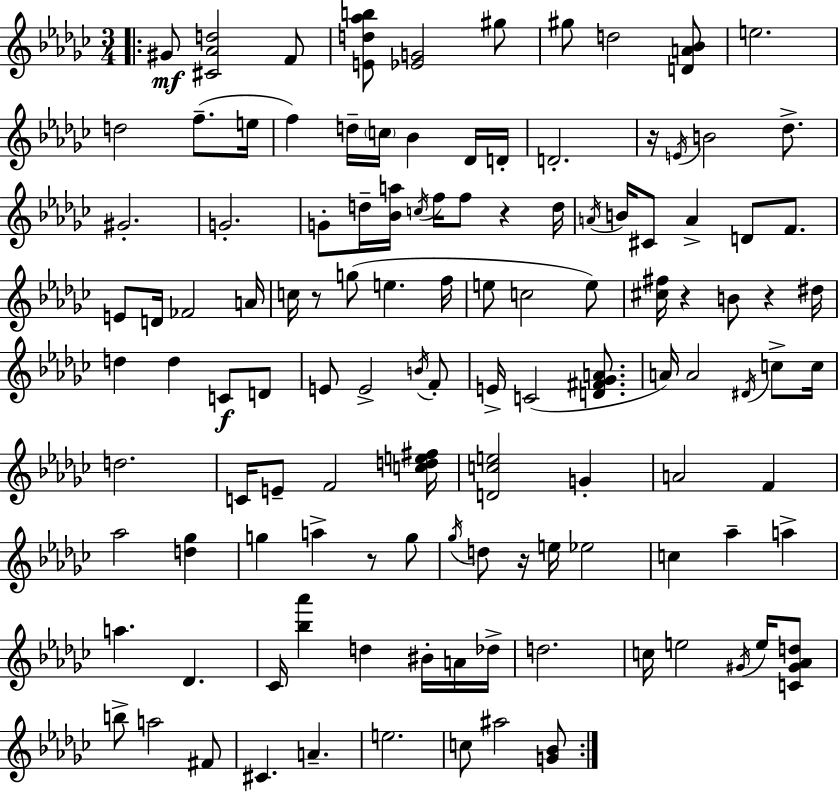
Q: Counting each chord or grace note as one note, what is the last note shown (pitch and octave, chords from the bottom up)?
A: [G4,Bb4]